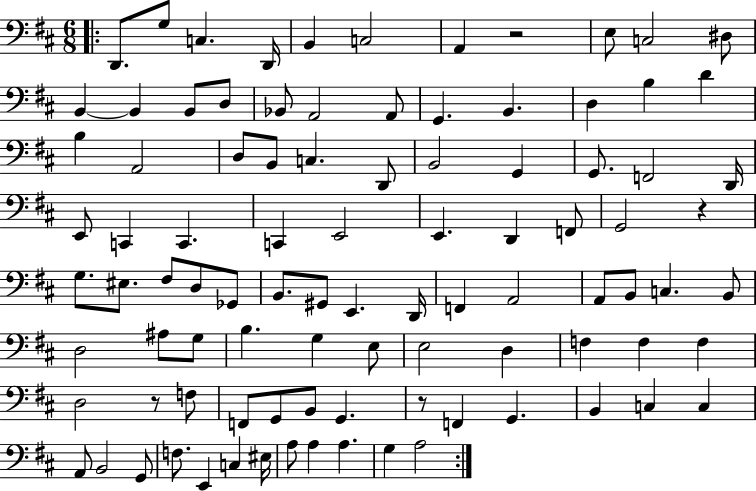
{
  \clef bass
  \numericTimeSignature
  \time 6/8
  \key d \major
  \repeat volta 2 { \bar ".|:" d,8. g8 c4. d,16 | b,4 c2 | a,4 r2 | e8 c2 dis8 | \break b,4~ b,4 b,8 d8 | bes,8 a,2 a,8 | g,4. b,4. | d4 b4 d'4 | \break b4 a,2 | d8 b,8 c4. d,8 | b,2 g,4 | g,8. f,2 d,16 | \break e,8 c,4 c,4. | c,4 e,2 | e,4. d,4 f,8 | g,2 r4 | \break g8. eis8. fis8 d8 ges,8 | b,8. gis,8 e,4. d,16 | f,4 a,2 | a,8 b,8 c4. b,8 | \break d2 ais8 g8 | b4. g4 e8 | e2 d4 | f4 f4 f4 | \break d2 r8 f8 | f,8 g,8 b,8 g,4. | r8 f,4 g,4. | b,4 c4 c4 | \break a,8 b,2 g,8 | f8. e,4 c4 eis16 | a8 a4 a4. | g4 a2 | \break }
}